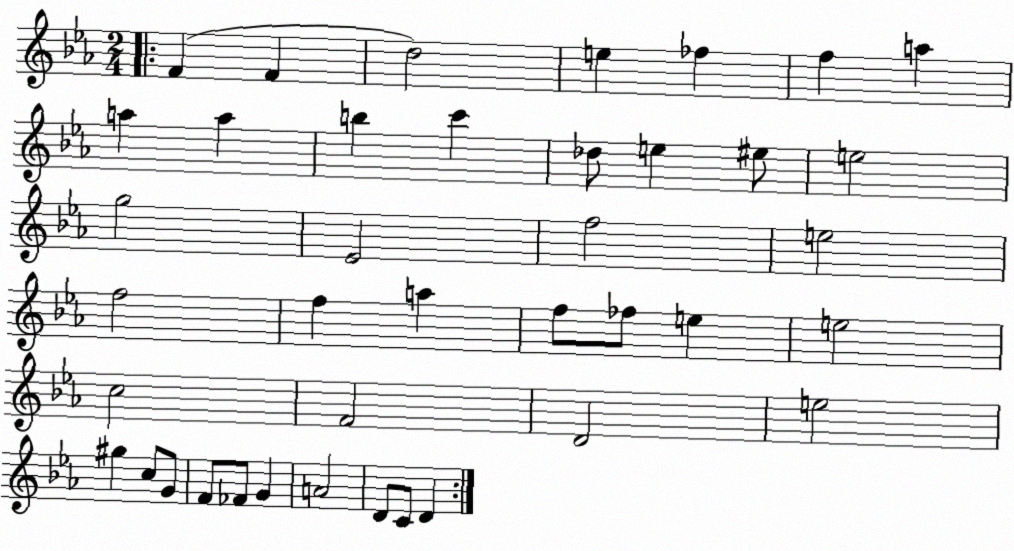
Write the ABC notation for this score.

X:1
T:
M:2/4
L:1/8
K:Eb
|: (F2 F2 | d4) | =e2 _f2 | f2 =a2 |
=a2 =a2 | =b2 c'2 | _d =e2 ^e | =e4 |
g4 | E4 | f4 | =e4 |
f4 | f2 =a2 | f _f =e2 | =e4 |
c4 | F4 | D4 | =e4 |
^g2 c =G | F _F G2 | =A4 | D C D2 :|